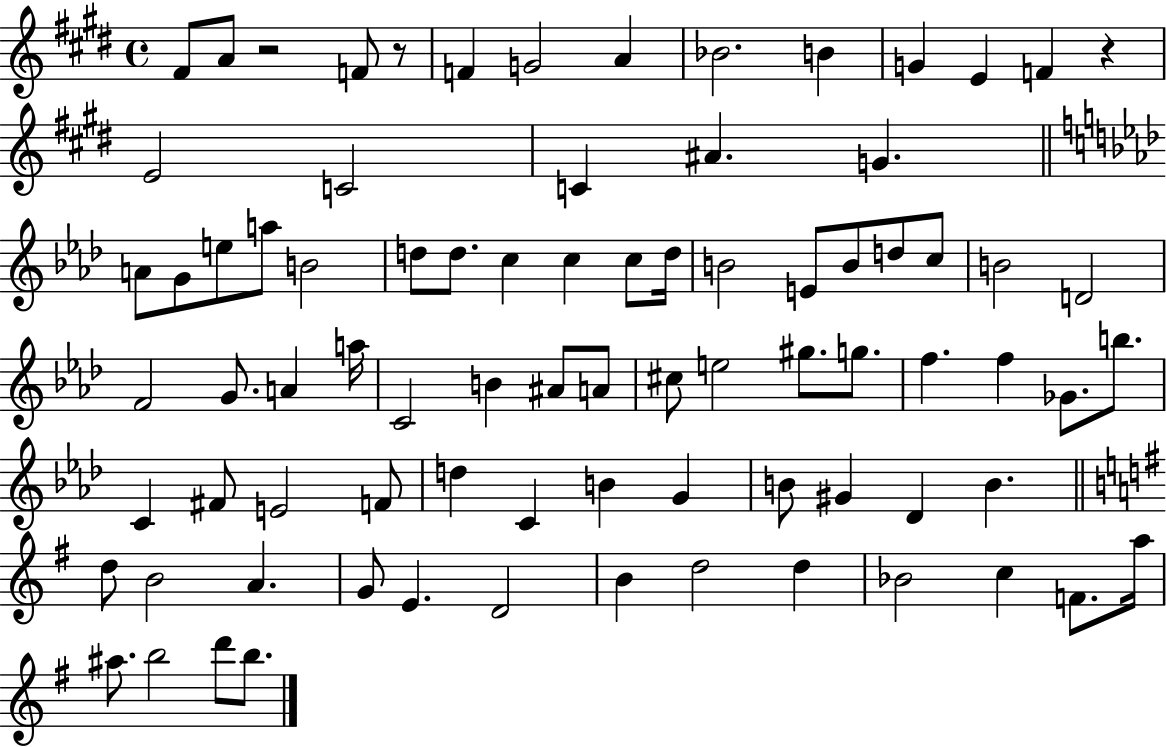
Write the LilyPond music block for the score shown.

{
  \clef treble
  \time 4/4
  \defaultTimeSignature
  \key e \major
  fis'8 a'8 r2 f'8 r8 | f'4 g'2 a'4 | bes'2. b'4 | g'4 e'4 f'4 r4 | \break e'2 c'2 | c'4 ais'4. g'4. | \bar "||" \break \key f \minor a'8 g'8 e''8 a''8 b'2 | d''8 d''8. c''4 c''4 c''8 d''16 | b'2 e'8 b'8 d''8 c''8 | b'2 d'2 | \break f'2 g'8. a'4 a''16 | c'2 b'4 ais'8 a'8 | cis''8 e''2 gis''8. g''8. | f''4. f''4 ges'8. b''8. | \break c'4 fis'8 e'2 f'8 | d''4 c'4 b'4 g'4 | b'8 gis'4 des'4 b'4. | \bar "||" \break \key e \minor d''8 b'2 a'4. | g'8 e'4. d'2 | b'4 d''2 d''4 | bes'2 c''4 f'8. a''16 | \break ais''8. b''2 d'''8 b''8. | \bar "|."
}